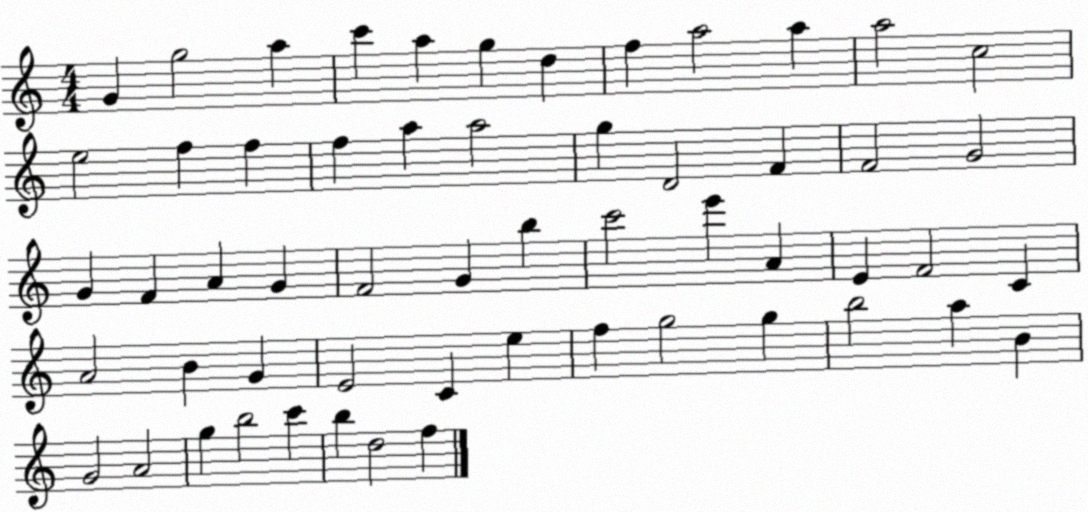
X:1
T:
M:4/4
L:1/8
K:C
G2 g4 a2 | c'2 a2 g2 d2 | f2 a4 a2 | a4 c4 |
e4 f2 f2 | f2 a2 a4 | g2 D4 F2 | F4 G4 |
G2 F2 A2 G2 | F4 G2 b2 | c'4 e'2 A2 | E2 F4 C2 |
A4 B2 G2 | E4 C2 e2 | f2 g4 g2 | b4 a2 B2 |
G4 A4 | g2 b4 c'2 | b2 d4 f2 |]